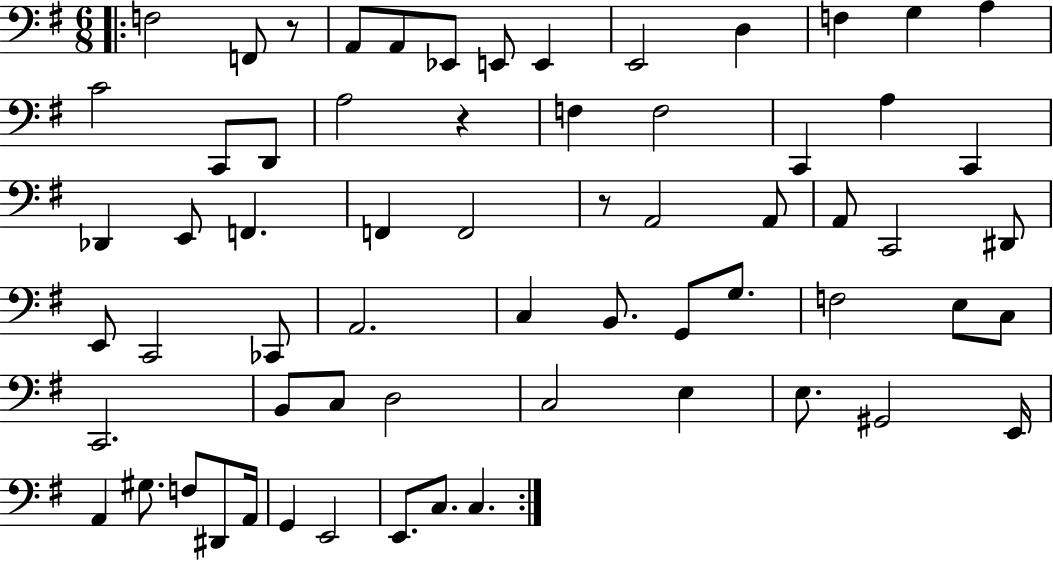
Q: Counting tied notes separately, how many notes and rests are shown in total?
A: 64